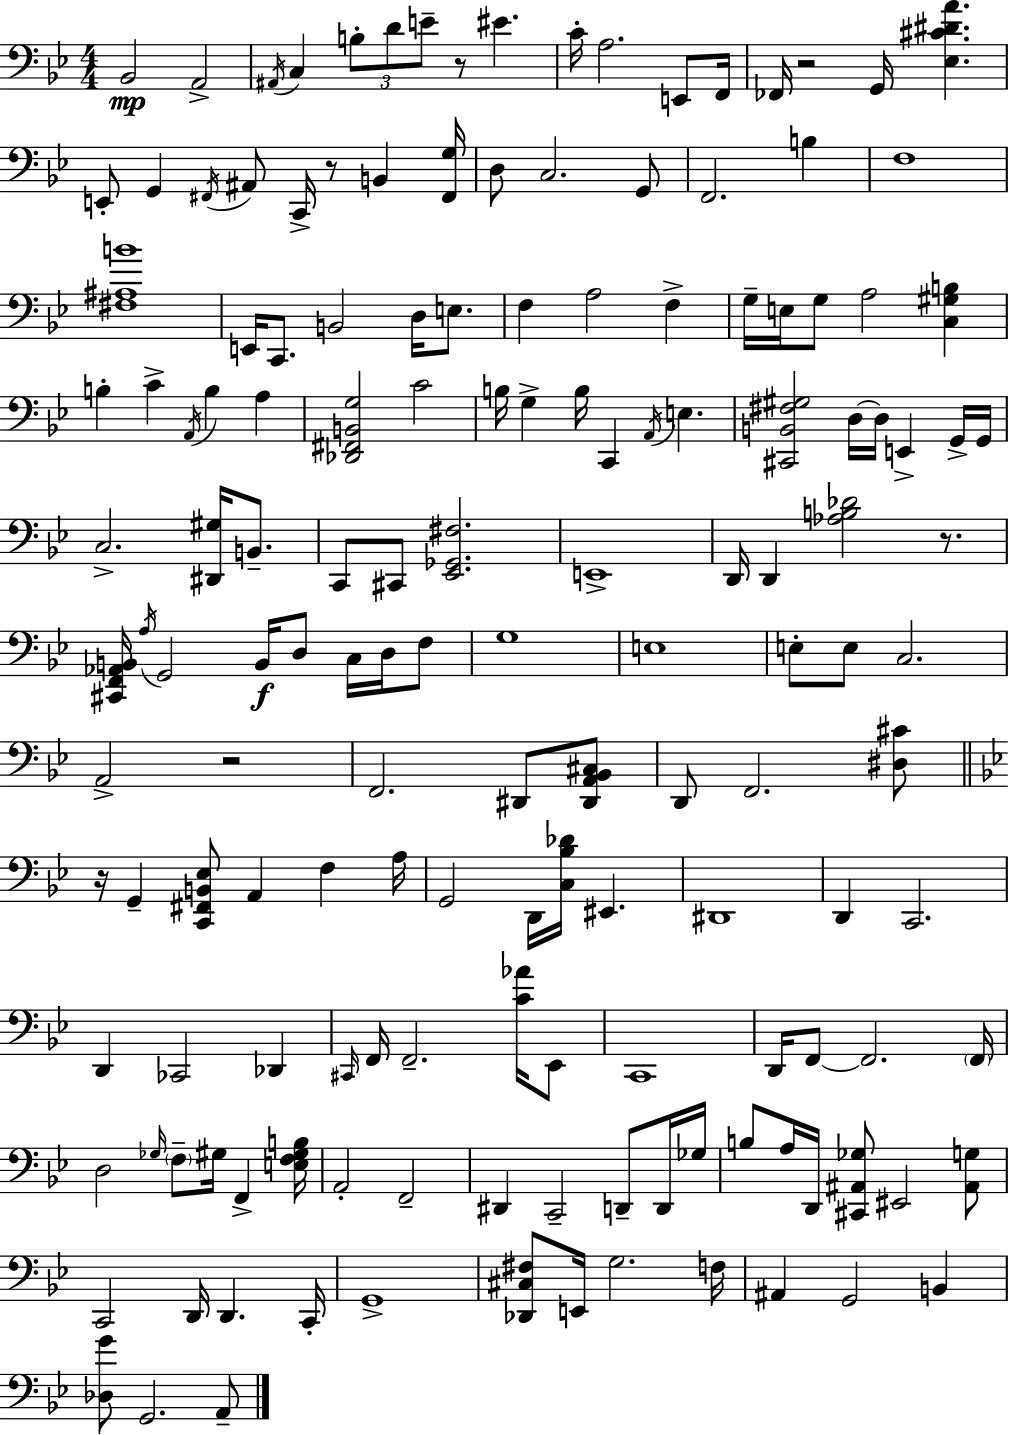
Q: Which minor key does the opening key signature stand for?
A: G minor